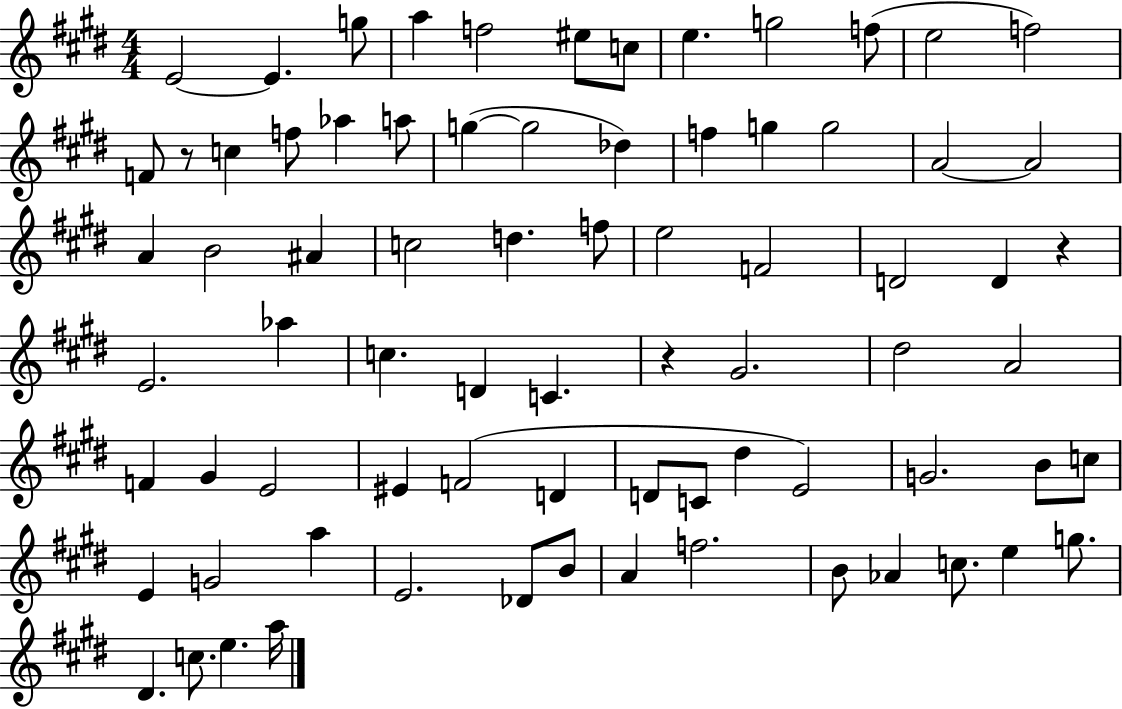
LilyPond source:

{
  \clef treble
  \numericTimeSignature
  \time 4/4
  \key e \major
  e'2~ e'4. g''8 | a''4 f''2 eis''8 c''8 | e''4. g''2 f''8( | e''2 f''2) | \break f'8 r8 c''4 f''8 aes''4 a''8 | g''4~( g''2 des''4) | f''4 g''4 g''2 | a'2~ a'2 | \break a'4 b'2 ais'4 | c''2 d''4. f''8 | e''2 f'2 | d'2 d'4 r4 | \break e'2. aes''4 | c''4. d'4 c'4. | r4 gis'2. | dis''2 a'2 | \break f'4 gis'4 e'2 | eis'4 f'2( d'4 | d'8 c'8 dis''4 e'2) | g'2. b'8 c''8 | \break e'4 g'2 a''4 | e'2. des'8 b'8 | a'4 f''2. | b'8 aes'4 c''8. e''4 g''8. | \break dis'4. c''8. e''4. a''16 | \bar "|."
}